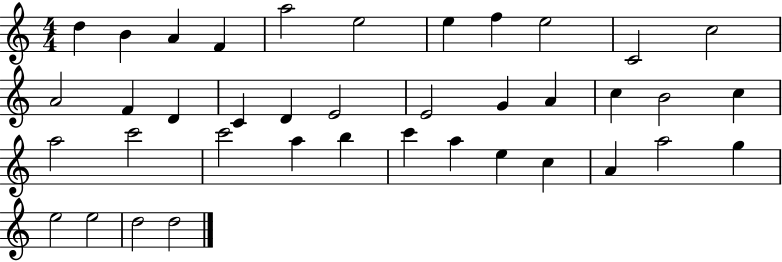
X:1
T:
M:4/4
L:1/8
K:C
d2 B2 A2 F2 | a4 e4 | e2 f2 e4 | C4 c4 |
A4 F2 D2 | C2 D2 E4 | E4 G2 A2 | c2 B4 c2 |
a4 c'4 | c'4 a2 b2 | c'2 a2 e2 c2 | A2 a4 g2 |
e4 e4 | d4 d4 |]